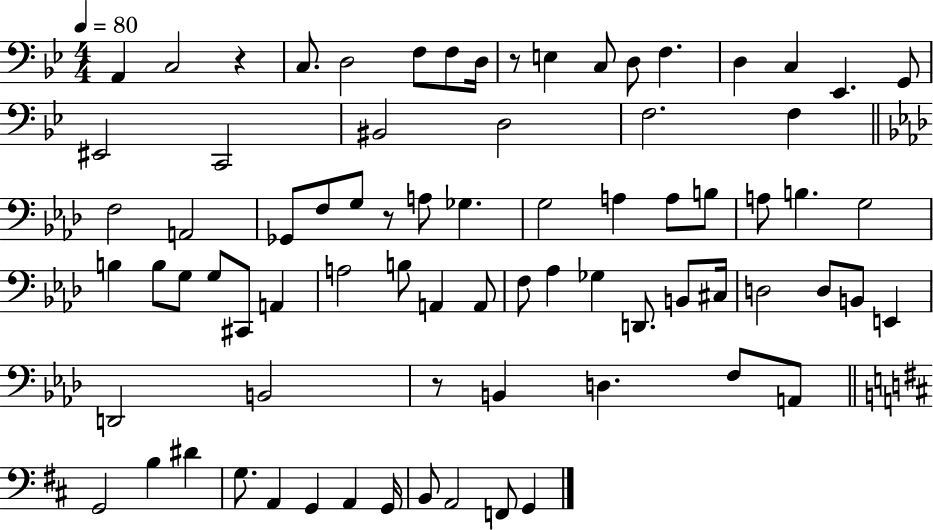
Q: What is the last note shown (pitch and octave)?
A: G2